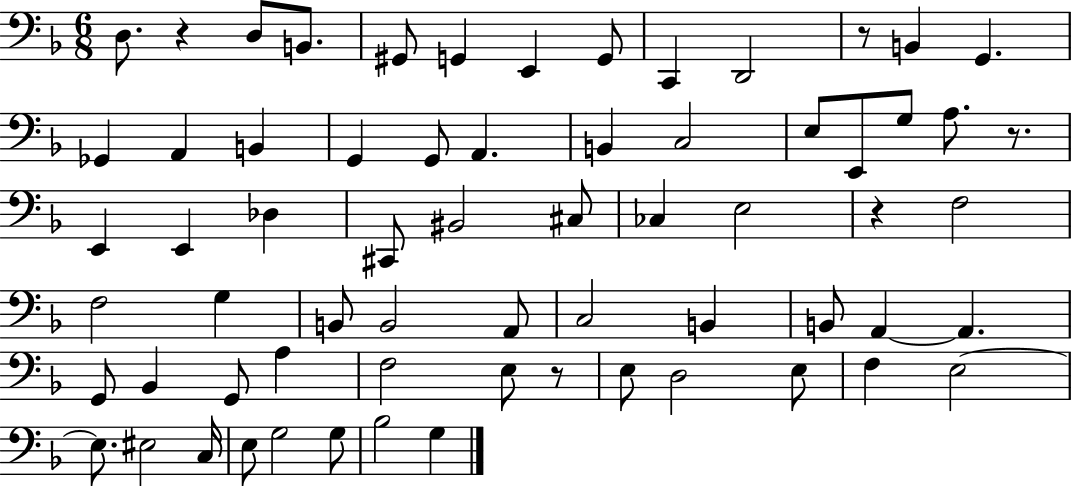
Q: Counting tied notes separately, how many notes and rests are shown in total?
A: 66